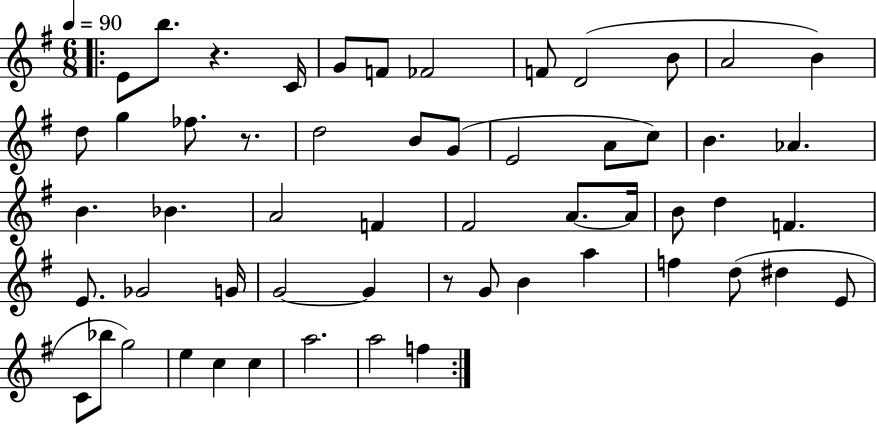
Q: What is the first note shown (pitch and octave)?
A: E4